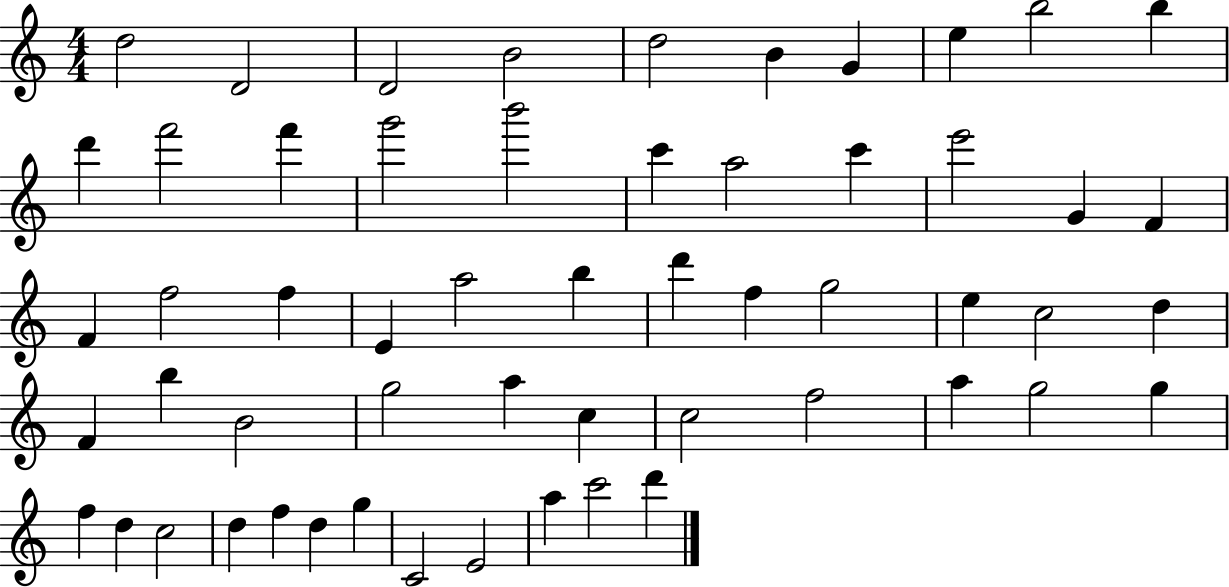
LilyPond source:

{
  \clef treble
  \numericTimeSignature
  \time 4/4
  \key c \major
  d''2 d'2 | d'2 b'2 | d''2 b'4 g'4 | e''4 b''2 b''4 | \break d'''4 f'''2 f'''4 | g'''2 b'''2 | c'''4 a''2 c'''4 | e'''2 g'4 f'4 | \break f'4 f''2 f''4 | e'4 a''2 b''4 | d'''4 f''4 g''2 | e''4 c''2 d''4 | \break f'4 b''4 b'2 | g''2 a''4 c''4 | c''2 f''2 | a''4 g''2 g''4 | \break f''4 d''4 c''2 | d''4 f''4 d''4 g''4 | c'2 e'2 | a''4 c'''2 d'''4 | \break \bar "|."
}